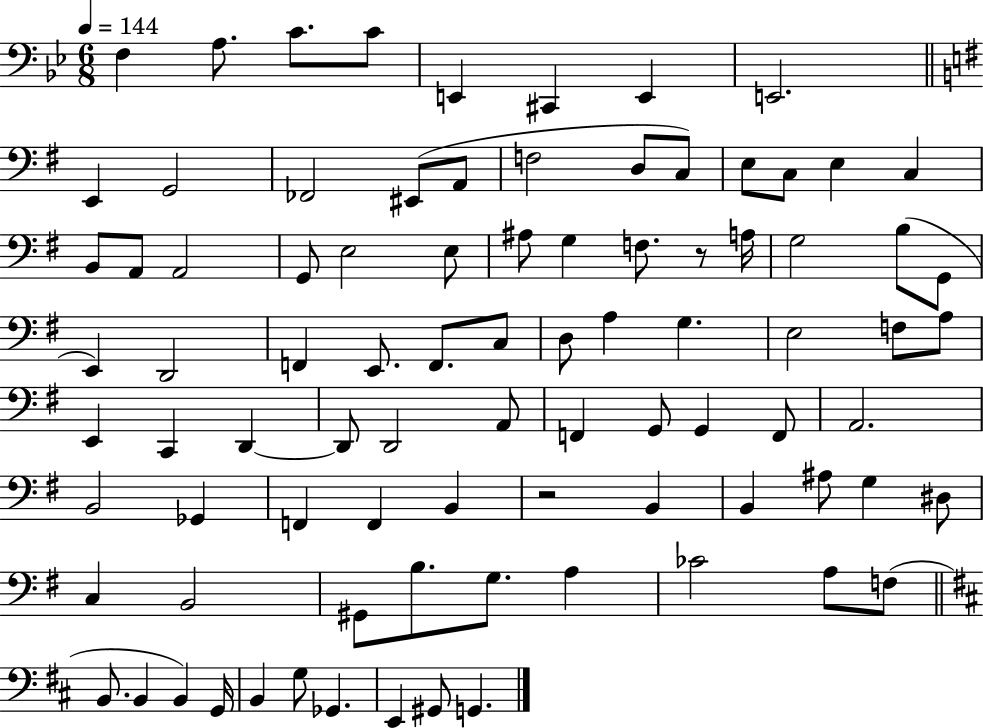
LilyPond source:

{
  \clef bass
  \numericTimeSignature
  \time 6/8
  \key bes \major
  \tempo 4 = 144
  f4 a8. c'8. c'8 | e,4 cis,4 e,4 | e,2. | \bar "||" \break \key g \major e,4 g,2 | fes,2 eis,8( a,8 | f2 d8 c8) | e8 c8 e4 c4 | \break b,8 a,8 a,2 | g,8 e2 e8 | ais8 g4 f8. r8 a16 | g2 b8( g,8 | \break e,4) d,2 | f,4 e,8. f,8. c8 | d8 a4 g4. | e2 f8 a8 | \break e,4 c,4 d,4~ | d,8 d,2 a,8 | f,4 g,8 g,4 f,8 | a,2. | \break b,2 ges,4 | f,4 f,4 b,4 | r2 b,4 | b,4 ais8 g4 dis8 | \break c4 b,2 | gis,8 b8. g8. a4 | ces'2 a8 f8( | \bar "||" \break \key b \minor b,8. b,4 b,4) g,16 | b,4 g8 ges,4. | e,4 gis,8 g,4. | \bar "|."
}